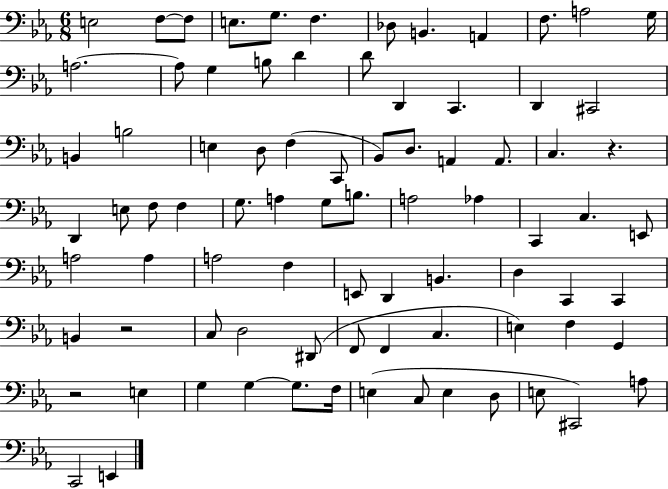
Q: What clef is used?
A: bass